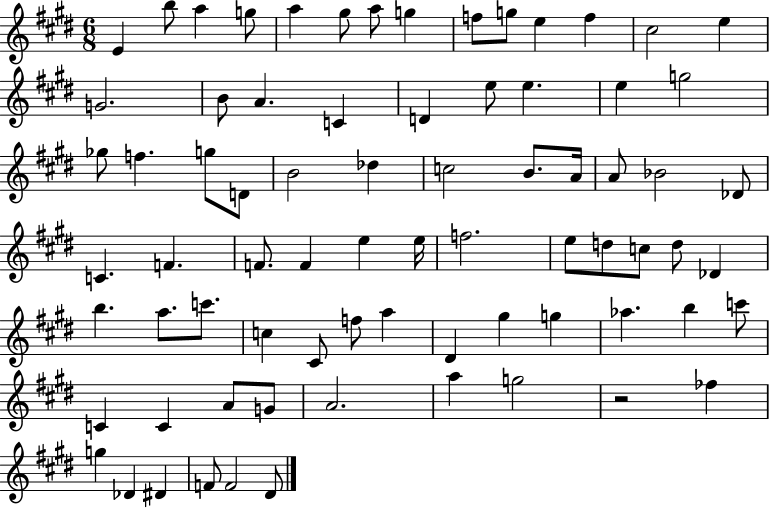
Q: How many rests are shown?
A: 1